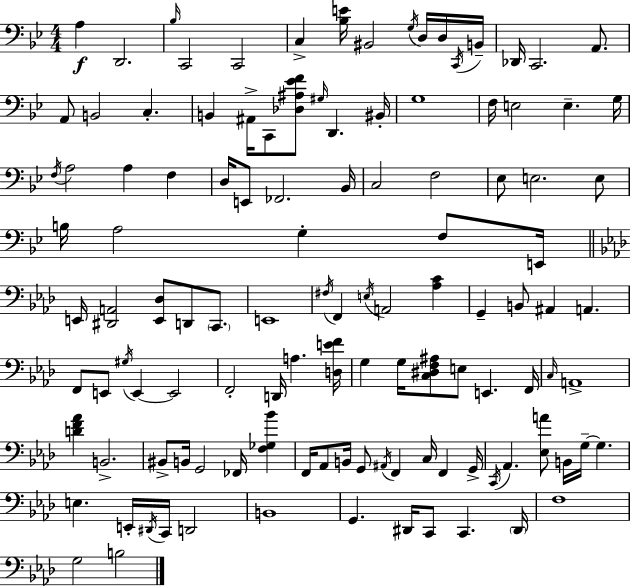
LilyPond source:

{
  \clef bass
  \numericTimeSignature
  \time 4/4
  \key g \minor
  a4\f d,2. | \grace { bes16 } c,2 c,2 | c4-> <bes e'>16 bis,2 \acciaccatura { g16 } d16 d16 \acciaccatura { c,16 } b,16-- | des,16 c,2. a,8. | \break a,8 b,2 c4.-. | b,4 ais,16-> c,8 <des ais ees' f'>8 \grace { gis16 } d,4. bis,16-. | g1 | f16 e2 e4.-- g16 | \break \acciaccatura { f16 } a2 a4 f4 | d16 e,8 fes,2. bes,16 | c2 f2 | ees8 e2. e8 | \break b16 a2 g4-. f8 e,16 | \bar "||" \break \key f \minor e,16 <dis, a,>2 <e, des>8 d,8 \parenthesize c,8. | e,1 | \acciaccatura { fis16 } f,4 \acciaccatura { e16 } a,2 <aes c'>4 | g,4-- b,8 ais,4 a,4. | \break f,8 e,8 \acciaccatura { gis16 } e,4~ e,2 | f,2-. d,16 a4. <d e' f'>16 | g4 g16 <c dis f ais>8 e8 e,4. f,16 | \grace { c16 } a,1-> | \break <d' f' aes'>4 b,2.-> | bis,8-> b,16 g,2 fes,16 <f ges bes'>4 | f,16 aes,8 b,16 g,8 \acciaccatura { ais,16 } f,4 c16 f,4 g,16-> | \acciaccatura { c,16 } aes,4. <ees a'>8 b,16 g16--~ g4. | \break e4. e,16-. \acciaccatura { dis,16 } c,16 d,2 | b,1 | g,4. dis,16 c,8 c,4. \parenthesize dis,16 | f1 | \break g2 b2 | \bar "|."
}